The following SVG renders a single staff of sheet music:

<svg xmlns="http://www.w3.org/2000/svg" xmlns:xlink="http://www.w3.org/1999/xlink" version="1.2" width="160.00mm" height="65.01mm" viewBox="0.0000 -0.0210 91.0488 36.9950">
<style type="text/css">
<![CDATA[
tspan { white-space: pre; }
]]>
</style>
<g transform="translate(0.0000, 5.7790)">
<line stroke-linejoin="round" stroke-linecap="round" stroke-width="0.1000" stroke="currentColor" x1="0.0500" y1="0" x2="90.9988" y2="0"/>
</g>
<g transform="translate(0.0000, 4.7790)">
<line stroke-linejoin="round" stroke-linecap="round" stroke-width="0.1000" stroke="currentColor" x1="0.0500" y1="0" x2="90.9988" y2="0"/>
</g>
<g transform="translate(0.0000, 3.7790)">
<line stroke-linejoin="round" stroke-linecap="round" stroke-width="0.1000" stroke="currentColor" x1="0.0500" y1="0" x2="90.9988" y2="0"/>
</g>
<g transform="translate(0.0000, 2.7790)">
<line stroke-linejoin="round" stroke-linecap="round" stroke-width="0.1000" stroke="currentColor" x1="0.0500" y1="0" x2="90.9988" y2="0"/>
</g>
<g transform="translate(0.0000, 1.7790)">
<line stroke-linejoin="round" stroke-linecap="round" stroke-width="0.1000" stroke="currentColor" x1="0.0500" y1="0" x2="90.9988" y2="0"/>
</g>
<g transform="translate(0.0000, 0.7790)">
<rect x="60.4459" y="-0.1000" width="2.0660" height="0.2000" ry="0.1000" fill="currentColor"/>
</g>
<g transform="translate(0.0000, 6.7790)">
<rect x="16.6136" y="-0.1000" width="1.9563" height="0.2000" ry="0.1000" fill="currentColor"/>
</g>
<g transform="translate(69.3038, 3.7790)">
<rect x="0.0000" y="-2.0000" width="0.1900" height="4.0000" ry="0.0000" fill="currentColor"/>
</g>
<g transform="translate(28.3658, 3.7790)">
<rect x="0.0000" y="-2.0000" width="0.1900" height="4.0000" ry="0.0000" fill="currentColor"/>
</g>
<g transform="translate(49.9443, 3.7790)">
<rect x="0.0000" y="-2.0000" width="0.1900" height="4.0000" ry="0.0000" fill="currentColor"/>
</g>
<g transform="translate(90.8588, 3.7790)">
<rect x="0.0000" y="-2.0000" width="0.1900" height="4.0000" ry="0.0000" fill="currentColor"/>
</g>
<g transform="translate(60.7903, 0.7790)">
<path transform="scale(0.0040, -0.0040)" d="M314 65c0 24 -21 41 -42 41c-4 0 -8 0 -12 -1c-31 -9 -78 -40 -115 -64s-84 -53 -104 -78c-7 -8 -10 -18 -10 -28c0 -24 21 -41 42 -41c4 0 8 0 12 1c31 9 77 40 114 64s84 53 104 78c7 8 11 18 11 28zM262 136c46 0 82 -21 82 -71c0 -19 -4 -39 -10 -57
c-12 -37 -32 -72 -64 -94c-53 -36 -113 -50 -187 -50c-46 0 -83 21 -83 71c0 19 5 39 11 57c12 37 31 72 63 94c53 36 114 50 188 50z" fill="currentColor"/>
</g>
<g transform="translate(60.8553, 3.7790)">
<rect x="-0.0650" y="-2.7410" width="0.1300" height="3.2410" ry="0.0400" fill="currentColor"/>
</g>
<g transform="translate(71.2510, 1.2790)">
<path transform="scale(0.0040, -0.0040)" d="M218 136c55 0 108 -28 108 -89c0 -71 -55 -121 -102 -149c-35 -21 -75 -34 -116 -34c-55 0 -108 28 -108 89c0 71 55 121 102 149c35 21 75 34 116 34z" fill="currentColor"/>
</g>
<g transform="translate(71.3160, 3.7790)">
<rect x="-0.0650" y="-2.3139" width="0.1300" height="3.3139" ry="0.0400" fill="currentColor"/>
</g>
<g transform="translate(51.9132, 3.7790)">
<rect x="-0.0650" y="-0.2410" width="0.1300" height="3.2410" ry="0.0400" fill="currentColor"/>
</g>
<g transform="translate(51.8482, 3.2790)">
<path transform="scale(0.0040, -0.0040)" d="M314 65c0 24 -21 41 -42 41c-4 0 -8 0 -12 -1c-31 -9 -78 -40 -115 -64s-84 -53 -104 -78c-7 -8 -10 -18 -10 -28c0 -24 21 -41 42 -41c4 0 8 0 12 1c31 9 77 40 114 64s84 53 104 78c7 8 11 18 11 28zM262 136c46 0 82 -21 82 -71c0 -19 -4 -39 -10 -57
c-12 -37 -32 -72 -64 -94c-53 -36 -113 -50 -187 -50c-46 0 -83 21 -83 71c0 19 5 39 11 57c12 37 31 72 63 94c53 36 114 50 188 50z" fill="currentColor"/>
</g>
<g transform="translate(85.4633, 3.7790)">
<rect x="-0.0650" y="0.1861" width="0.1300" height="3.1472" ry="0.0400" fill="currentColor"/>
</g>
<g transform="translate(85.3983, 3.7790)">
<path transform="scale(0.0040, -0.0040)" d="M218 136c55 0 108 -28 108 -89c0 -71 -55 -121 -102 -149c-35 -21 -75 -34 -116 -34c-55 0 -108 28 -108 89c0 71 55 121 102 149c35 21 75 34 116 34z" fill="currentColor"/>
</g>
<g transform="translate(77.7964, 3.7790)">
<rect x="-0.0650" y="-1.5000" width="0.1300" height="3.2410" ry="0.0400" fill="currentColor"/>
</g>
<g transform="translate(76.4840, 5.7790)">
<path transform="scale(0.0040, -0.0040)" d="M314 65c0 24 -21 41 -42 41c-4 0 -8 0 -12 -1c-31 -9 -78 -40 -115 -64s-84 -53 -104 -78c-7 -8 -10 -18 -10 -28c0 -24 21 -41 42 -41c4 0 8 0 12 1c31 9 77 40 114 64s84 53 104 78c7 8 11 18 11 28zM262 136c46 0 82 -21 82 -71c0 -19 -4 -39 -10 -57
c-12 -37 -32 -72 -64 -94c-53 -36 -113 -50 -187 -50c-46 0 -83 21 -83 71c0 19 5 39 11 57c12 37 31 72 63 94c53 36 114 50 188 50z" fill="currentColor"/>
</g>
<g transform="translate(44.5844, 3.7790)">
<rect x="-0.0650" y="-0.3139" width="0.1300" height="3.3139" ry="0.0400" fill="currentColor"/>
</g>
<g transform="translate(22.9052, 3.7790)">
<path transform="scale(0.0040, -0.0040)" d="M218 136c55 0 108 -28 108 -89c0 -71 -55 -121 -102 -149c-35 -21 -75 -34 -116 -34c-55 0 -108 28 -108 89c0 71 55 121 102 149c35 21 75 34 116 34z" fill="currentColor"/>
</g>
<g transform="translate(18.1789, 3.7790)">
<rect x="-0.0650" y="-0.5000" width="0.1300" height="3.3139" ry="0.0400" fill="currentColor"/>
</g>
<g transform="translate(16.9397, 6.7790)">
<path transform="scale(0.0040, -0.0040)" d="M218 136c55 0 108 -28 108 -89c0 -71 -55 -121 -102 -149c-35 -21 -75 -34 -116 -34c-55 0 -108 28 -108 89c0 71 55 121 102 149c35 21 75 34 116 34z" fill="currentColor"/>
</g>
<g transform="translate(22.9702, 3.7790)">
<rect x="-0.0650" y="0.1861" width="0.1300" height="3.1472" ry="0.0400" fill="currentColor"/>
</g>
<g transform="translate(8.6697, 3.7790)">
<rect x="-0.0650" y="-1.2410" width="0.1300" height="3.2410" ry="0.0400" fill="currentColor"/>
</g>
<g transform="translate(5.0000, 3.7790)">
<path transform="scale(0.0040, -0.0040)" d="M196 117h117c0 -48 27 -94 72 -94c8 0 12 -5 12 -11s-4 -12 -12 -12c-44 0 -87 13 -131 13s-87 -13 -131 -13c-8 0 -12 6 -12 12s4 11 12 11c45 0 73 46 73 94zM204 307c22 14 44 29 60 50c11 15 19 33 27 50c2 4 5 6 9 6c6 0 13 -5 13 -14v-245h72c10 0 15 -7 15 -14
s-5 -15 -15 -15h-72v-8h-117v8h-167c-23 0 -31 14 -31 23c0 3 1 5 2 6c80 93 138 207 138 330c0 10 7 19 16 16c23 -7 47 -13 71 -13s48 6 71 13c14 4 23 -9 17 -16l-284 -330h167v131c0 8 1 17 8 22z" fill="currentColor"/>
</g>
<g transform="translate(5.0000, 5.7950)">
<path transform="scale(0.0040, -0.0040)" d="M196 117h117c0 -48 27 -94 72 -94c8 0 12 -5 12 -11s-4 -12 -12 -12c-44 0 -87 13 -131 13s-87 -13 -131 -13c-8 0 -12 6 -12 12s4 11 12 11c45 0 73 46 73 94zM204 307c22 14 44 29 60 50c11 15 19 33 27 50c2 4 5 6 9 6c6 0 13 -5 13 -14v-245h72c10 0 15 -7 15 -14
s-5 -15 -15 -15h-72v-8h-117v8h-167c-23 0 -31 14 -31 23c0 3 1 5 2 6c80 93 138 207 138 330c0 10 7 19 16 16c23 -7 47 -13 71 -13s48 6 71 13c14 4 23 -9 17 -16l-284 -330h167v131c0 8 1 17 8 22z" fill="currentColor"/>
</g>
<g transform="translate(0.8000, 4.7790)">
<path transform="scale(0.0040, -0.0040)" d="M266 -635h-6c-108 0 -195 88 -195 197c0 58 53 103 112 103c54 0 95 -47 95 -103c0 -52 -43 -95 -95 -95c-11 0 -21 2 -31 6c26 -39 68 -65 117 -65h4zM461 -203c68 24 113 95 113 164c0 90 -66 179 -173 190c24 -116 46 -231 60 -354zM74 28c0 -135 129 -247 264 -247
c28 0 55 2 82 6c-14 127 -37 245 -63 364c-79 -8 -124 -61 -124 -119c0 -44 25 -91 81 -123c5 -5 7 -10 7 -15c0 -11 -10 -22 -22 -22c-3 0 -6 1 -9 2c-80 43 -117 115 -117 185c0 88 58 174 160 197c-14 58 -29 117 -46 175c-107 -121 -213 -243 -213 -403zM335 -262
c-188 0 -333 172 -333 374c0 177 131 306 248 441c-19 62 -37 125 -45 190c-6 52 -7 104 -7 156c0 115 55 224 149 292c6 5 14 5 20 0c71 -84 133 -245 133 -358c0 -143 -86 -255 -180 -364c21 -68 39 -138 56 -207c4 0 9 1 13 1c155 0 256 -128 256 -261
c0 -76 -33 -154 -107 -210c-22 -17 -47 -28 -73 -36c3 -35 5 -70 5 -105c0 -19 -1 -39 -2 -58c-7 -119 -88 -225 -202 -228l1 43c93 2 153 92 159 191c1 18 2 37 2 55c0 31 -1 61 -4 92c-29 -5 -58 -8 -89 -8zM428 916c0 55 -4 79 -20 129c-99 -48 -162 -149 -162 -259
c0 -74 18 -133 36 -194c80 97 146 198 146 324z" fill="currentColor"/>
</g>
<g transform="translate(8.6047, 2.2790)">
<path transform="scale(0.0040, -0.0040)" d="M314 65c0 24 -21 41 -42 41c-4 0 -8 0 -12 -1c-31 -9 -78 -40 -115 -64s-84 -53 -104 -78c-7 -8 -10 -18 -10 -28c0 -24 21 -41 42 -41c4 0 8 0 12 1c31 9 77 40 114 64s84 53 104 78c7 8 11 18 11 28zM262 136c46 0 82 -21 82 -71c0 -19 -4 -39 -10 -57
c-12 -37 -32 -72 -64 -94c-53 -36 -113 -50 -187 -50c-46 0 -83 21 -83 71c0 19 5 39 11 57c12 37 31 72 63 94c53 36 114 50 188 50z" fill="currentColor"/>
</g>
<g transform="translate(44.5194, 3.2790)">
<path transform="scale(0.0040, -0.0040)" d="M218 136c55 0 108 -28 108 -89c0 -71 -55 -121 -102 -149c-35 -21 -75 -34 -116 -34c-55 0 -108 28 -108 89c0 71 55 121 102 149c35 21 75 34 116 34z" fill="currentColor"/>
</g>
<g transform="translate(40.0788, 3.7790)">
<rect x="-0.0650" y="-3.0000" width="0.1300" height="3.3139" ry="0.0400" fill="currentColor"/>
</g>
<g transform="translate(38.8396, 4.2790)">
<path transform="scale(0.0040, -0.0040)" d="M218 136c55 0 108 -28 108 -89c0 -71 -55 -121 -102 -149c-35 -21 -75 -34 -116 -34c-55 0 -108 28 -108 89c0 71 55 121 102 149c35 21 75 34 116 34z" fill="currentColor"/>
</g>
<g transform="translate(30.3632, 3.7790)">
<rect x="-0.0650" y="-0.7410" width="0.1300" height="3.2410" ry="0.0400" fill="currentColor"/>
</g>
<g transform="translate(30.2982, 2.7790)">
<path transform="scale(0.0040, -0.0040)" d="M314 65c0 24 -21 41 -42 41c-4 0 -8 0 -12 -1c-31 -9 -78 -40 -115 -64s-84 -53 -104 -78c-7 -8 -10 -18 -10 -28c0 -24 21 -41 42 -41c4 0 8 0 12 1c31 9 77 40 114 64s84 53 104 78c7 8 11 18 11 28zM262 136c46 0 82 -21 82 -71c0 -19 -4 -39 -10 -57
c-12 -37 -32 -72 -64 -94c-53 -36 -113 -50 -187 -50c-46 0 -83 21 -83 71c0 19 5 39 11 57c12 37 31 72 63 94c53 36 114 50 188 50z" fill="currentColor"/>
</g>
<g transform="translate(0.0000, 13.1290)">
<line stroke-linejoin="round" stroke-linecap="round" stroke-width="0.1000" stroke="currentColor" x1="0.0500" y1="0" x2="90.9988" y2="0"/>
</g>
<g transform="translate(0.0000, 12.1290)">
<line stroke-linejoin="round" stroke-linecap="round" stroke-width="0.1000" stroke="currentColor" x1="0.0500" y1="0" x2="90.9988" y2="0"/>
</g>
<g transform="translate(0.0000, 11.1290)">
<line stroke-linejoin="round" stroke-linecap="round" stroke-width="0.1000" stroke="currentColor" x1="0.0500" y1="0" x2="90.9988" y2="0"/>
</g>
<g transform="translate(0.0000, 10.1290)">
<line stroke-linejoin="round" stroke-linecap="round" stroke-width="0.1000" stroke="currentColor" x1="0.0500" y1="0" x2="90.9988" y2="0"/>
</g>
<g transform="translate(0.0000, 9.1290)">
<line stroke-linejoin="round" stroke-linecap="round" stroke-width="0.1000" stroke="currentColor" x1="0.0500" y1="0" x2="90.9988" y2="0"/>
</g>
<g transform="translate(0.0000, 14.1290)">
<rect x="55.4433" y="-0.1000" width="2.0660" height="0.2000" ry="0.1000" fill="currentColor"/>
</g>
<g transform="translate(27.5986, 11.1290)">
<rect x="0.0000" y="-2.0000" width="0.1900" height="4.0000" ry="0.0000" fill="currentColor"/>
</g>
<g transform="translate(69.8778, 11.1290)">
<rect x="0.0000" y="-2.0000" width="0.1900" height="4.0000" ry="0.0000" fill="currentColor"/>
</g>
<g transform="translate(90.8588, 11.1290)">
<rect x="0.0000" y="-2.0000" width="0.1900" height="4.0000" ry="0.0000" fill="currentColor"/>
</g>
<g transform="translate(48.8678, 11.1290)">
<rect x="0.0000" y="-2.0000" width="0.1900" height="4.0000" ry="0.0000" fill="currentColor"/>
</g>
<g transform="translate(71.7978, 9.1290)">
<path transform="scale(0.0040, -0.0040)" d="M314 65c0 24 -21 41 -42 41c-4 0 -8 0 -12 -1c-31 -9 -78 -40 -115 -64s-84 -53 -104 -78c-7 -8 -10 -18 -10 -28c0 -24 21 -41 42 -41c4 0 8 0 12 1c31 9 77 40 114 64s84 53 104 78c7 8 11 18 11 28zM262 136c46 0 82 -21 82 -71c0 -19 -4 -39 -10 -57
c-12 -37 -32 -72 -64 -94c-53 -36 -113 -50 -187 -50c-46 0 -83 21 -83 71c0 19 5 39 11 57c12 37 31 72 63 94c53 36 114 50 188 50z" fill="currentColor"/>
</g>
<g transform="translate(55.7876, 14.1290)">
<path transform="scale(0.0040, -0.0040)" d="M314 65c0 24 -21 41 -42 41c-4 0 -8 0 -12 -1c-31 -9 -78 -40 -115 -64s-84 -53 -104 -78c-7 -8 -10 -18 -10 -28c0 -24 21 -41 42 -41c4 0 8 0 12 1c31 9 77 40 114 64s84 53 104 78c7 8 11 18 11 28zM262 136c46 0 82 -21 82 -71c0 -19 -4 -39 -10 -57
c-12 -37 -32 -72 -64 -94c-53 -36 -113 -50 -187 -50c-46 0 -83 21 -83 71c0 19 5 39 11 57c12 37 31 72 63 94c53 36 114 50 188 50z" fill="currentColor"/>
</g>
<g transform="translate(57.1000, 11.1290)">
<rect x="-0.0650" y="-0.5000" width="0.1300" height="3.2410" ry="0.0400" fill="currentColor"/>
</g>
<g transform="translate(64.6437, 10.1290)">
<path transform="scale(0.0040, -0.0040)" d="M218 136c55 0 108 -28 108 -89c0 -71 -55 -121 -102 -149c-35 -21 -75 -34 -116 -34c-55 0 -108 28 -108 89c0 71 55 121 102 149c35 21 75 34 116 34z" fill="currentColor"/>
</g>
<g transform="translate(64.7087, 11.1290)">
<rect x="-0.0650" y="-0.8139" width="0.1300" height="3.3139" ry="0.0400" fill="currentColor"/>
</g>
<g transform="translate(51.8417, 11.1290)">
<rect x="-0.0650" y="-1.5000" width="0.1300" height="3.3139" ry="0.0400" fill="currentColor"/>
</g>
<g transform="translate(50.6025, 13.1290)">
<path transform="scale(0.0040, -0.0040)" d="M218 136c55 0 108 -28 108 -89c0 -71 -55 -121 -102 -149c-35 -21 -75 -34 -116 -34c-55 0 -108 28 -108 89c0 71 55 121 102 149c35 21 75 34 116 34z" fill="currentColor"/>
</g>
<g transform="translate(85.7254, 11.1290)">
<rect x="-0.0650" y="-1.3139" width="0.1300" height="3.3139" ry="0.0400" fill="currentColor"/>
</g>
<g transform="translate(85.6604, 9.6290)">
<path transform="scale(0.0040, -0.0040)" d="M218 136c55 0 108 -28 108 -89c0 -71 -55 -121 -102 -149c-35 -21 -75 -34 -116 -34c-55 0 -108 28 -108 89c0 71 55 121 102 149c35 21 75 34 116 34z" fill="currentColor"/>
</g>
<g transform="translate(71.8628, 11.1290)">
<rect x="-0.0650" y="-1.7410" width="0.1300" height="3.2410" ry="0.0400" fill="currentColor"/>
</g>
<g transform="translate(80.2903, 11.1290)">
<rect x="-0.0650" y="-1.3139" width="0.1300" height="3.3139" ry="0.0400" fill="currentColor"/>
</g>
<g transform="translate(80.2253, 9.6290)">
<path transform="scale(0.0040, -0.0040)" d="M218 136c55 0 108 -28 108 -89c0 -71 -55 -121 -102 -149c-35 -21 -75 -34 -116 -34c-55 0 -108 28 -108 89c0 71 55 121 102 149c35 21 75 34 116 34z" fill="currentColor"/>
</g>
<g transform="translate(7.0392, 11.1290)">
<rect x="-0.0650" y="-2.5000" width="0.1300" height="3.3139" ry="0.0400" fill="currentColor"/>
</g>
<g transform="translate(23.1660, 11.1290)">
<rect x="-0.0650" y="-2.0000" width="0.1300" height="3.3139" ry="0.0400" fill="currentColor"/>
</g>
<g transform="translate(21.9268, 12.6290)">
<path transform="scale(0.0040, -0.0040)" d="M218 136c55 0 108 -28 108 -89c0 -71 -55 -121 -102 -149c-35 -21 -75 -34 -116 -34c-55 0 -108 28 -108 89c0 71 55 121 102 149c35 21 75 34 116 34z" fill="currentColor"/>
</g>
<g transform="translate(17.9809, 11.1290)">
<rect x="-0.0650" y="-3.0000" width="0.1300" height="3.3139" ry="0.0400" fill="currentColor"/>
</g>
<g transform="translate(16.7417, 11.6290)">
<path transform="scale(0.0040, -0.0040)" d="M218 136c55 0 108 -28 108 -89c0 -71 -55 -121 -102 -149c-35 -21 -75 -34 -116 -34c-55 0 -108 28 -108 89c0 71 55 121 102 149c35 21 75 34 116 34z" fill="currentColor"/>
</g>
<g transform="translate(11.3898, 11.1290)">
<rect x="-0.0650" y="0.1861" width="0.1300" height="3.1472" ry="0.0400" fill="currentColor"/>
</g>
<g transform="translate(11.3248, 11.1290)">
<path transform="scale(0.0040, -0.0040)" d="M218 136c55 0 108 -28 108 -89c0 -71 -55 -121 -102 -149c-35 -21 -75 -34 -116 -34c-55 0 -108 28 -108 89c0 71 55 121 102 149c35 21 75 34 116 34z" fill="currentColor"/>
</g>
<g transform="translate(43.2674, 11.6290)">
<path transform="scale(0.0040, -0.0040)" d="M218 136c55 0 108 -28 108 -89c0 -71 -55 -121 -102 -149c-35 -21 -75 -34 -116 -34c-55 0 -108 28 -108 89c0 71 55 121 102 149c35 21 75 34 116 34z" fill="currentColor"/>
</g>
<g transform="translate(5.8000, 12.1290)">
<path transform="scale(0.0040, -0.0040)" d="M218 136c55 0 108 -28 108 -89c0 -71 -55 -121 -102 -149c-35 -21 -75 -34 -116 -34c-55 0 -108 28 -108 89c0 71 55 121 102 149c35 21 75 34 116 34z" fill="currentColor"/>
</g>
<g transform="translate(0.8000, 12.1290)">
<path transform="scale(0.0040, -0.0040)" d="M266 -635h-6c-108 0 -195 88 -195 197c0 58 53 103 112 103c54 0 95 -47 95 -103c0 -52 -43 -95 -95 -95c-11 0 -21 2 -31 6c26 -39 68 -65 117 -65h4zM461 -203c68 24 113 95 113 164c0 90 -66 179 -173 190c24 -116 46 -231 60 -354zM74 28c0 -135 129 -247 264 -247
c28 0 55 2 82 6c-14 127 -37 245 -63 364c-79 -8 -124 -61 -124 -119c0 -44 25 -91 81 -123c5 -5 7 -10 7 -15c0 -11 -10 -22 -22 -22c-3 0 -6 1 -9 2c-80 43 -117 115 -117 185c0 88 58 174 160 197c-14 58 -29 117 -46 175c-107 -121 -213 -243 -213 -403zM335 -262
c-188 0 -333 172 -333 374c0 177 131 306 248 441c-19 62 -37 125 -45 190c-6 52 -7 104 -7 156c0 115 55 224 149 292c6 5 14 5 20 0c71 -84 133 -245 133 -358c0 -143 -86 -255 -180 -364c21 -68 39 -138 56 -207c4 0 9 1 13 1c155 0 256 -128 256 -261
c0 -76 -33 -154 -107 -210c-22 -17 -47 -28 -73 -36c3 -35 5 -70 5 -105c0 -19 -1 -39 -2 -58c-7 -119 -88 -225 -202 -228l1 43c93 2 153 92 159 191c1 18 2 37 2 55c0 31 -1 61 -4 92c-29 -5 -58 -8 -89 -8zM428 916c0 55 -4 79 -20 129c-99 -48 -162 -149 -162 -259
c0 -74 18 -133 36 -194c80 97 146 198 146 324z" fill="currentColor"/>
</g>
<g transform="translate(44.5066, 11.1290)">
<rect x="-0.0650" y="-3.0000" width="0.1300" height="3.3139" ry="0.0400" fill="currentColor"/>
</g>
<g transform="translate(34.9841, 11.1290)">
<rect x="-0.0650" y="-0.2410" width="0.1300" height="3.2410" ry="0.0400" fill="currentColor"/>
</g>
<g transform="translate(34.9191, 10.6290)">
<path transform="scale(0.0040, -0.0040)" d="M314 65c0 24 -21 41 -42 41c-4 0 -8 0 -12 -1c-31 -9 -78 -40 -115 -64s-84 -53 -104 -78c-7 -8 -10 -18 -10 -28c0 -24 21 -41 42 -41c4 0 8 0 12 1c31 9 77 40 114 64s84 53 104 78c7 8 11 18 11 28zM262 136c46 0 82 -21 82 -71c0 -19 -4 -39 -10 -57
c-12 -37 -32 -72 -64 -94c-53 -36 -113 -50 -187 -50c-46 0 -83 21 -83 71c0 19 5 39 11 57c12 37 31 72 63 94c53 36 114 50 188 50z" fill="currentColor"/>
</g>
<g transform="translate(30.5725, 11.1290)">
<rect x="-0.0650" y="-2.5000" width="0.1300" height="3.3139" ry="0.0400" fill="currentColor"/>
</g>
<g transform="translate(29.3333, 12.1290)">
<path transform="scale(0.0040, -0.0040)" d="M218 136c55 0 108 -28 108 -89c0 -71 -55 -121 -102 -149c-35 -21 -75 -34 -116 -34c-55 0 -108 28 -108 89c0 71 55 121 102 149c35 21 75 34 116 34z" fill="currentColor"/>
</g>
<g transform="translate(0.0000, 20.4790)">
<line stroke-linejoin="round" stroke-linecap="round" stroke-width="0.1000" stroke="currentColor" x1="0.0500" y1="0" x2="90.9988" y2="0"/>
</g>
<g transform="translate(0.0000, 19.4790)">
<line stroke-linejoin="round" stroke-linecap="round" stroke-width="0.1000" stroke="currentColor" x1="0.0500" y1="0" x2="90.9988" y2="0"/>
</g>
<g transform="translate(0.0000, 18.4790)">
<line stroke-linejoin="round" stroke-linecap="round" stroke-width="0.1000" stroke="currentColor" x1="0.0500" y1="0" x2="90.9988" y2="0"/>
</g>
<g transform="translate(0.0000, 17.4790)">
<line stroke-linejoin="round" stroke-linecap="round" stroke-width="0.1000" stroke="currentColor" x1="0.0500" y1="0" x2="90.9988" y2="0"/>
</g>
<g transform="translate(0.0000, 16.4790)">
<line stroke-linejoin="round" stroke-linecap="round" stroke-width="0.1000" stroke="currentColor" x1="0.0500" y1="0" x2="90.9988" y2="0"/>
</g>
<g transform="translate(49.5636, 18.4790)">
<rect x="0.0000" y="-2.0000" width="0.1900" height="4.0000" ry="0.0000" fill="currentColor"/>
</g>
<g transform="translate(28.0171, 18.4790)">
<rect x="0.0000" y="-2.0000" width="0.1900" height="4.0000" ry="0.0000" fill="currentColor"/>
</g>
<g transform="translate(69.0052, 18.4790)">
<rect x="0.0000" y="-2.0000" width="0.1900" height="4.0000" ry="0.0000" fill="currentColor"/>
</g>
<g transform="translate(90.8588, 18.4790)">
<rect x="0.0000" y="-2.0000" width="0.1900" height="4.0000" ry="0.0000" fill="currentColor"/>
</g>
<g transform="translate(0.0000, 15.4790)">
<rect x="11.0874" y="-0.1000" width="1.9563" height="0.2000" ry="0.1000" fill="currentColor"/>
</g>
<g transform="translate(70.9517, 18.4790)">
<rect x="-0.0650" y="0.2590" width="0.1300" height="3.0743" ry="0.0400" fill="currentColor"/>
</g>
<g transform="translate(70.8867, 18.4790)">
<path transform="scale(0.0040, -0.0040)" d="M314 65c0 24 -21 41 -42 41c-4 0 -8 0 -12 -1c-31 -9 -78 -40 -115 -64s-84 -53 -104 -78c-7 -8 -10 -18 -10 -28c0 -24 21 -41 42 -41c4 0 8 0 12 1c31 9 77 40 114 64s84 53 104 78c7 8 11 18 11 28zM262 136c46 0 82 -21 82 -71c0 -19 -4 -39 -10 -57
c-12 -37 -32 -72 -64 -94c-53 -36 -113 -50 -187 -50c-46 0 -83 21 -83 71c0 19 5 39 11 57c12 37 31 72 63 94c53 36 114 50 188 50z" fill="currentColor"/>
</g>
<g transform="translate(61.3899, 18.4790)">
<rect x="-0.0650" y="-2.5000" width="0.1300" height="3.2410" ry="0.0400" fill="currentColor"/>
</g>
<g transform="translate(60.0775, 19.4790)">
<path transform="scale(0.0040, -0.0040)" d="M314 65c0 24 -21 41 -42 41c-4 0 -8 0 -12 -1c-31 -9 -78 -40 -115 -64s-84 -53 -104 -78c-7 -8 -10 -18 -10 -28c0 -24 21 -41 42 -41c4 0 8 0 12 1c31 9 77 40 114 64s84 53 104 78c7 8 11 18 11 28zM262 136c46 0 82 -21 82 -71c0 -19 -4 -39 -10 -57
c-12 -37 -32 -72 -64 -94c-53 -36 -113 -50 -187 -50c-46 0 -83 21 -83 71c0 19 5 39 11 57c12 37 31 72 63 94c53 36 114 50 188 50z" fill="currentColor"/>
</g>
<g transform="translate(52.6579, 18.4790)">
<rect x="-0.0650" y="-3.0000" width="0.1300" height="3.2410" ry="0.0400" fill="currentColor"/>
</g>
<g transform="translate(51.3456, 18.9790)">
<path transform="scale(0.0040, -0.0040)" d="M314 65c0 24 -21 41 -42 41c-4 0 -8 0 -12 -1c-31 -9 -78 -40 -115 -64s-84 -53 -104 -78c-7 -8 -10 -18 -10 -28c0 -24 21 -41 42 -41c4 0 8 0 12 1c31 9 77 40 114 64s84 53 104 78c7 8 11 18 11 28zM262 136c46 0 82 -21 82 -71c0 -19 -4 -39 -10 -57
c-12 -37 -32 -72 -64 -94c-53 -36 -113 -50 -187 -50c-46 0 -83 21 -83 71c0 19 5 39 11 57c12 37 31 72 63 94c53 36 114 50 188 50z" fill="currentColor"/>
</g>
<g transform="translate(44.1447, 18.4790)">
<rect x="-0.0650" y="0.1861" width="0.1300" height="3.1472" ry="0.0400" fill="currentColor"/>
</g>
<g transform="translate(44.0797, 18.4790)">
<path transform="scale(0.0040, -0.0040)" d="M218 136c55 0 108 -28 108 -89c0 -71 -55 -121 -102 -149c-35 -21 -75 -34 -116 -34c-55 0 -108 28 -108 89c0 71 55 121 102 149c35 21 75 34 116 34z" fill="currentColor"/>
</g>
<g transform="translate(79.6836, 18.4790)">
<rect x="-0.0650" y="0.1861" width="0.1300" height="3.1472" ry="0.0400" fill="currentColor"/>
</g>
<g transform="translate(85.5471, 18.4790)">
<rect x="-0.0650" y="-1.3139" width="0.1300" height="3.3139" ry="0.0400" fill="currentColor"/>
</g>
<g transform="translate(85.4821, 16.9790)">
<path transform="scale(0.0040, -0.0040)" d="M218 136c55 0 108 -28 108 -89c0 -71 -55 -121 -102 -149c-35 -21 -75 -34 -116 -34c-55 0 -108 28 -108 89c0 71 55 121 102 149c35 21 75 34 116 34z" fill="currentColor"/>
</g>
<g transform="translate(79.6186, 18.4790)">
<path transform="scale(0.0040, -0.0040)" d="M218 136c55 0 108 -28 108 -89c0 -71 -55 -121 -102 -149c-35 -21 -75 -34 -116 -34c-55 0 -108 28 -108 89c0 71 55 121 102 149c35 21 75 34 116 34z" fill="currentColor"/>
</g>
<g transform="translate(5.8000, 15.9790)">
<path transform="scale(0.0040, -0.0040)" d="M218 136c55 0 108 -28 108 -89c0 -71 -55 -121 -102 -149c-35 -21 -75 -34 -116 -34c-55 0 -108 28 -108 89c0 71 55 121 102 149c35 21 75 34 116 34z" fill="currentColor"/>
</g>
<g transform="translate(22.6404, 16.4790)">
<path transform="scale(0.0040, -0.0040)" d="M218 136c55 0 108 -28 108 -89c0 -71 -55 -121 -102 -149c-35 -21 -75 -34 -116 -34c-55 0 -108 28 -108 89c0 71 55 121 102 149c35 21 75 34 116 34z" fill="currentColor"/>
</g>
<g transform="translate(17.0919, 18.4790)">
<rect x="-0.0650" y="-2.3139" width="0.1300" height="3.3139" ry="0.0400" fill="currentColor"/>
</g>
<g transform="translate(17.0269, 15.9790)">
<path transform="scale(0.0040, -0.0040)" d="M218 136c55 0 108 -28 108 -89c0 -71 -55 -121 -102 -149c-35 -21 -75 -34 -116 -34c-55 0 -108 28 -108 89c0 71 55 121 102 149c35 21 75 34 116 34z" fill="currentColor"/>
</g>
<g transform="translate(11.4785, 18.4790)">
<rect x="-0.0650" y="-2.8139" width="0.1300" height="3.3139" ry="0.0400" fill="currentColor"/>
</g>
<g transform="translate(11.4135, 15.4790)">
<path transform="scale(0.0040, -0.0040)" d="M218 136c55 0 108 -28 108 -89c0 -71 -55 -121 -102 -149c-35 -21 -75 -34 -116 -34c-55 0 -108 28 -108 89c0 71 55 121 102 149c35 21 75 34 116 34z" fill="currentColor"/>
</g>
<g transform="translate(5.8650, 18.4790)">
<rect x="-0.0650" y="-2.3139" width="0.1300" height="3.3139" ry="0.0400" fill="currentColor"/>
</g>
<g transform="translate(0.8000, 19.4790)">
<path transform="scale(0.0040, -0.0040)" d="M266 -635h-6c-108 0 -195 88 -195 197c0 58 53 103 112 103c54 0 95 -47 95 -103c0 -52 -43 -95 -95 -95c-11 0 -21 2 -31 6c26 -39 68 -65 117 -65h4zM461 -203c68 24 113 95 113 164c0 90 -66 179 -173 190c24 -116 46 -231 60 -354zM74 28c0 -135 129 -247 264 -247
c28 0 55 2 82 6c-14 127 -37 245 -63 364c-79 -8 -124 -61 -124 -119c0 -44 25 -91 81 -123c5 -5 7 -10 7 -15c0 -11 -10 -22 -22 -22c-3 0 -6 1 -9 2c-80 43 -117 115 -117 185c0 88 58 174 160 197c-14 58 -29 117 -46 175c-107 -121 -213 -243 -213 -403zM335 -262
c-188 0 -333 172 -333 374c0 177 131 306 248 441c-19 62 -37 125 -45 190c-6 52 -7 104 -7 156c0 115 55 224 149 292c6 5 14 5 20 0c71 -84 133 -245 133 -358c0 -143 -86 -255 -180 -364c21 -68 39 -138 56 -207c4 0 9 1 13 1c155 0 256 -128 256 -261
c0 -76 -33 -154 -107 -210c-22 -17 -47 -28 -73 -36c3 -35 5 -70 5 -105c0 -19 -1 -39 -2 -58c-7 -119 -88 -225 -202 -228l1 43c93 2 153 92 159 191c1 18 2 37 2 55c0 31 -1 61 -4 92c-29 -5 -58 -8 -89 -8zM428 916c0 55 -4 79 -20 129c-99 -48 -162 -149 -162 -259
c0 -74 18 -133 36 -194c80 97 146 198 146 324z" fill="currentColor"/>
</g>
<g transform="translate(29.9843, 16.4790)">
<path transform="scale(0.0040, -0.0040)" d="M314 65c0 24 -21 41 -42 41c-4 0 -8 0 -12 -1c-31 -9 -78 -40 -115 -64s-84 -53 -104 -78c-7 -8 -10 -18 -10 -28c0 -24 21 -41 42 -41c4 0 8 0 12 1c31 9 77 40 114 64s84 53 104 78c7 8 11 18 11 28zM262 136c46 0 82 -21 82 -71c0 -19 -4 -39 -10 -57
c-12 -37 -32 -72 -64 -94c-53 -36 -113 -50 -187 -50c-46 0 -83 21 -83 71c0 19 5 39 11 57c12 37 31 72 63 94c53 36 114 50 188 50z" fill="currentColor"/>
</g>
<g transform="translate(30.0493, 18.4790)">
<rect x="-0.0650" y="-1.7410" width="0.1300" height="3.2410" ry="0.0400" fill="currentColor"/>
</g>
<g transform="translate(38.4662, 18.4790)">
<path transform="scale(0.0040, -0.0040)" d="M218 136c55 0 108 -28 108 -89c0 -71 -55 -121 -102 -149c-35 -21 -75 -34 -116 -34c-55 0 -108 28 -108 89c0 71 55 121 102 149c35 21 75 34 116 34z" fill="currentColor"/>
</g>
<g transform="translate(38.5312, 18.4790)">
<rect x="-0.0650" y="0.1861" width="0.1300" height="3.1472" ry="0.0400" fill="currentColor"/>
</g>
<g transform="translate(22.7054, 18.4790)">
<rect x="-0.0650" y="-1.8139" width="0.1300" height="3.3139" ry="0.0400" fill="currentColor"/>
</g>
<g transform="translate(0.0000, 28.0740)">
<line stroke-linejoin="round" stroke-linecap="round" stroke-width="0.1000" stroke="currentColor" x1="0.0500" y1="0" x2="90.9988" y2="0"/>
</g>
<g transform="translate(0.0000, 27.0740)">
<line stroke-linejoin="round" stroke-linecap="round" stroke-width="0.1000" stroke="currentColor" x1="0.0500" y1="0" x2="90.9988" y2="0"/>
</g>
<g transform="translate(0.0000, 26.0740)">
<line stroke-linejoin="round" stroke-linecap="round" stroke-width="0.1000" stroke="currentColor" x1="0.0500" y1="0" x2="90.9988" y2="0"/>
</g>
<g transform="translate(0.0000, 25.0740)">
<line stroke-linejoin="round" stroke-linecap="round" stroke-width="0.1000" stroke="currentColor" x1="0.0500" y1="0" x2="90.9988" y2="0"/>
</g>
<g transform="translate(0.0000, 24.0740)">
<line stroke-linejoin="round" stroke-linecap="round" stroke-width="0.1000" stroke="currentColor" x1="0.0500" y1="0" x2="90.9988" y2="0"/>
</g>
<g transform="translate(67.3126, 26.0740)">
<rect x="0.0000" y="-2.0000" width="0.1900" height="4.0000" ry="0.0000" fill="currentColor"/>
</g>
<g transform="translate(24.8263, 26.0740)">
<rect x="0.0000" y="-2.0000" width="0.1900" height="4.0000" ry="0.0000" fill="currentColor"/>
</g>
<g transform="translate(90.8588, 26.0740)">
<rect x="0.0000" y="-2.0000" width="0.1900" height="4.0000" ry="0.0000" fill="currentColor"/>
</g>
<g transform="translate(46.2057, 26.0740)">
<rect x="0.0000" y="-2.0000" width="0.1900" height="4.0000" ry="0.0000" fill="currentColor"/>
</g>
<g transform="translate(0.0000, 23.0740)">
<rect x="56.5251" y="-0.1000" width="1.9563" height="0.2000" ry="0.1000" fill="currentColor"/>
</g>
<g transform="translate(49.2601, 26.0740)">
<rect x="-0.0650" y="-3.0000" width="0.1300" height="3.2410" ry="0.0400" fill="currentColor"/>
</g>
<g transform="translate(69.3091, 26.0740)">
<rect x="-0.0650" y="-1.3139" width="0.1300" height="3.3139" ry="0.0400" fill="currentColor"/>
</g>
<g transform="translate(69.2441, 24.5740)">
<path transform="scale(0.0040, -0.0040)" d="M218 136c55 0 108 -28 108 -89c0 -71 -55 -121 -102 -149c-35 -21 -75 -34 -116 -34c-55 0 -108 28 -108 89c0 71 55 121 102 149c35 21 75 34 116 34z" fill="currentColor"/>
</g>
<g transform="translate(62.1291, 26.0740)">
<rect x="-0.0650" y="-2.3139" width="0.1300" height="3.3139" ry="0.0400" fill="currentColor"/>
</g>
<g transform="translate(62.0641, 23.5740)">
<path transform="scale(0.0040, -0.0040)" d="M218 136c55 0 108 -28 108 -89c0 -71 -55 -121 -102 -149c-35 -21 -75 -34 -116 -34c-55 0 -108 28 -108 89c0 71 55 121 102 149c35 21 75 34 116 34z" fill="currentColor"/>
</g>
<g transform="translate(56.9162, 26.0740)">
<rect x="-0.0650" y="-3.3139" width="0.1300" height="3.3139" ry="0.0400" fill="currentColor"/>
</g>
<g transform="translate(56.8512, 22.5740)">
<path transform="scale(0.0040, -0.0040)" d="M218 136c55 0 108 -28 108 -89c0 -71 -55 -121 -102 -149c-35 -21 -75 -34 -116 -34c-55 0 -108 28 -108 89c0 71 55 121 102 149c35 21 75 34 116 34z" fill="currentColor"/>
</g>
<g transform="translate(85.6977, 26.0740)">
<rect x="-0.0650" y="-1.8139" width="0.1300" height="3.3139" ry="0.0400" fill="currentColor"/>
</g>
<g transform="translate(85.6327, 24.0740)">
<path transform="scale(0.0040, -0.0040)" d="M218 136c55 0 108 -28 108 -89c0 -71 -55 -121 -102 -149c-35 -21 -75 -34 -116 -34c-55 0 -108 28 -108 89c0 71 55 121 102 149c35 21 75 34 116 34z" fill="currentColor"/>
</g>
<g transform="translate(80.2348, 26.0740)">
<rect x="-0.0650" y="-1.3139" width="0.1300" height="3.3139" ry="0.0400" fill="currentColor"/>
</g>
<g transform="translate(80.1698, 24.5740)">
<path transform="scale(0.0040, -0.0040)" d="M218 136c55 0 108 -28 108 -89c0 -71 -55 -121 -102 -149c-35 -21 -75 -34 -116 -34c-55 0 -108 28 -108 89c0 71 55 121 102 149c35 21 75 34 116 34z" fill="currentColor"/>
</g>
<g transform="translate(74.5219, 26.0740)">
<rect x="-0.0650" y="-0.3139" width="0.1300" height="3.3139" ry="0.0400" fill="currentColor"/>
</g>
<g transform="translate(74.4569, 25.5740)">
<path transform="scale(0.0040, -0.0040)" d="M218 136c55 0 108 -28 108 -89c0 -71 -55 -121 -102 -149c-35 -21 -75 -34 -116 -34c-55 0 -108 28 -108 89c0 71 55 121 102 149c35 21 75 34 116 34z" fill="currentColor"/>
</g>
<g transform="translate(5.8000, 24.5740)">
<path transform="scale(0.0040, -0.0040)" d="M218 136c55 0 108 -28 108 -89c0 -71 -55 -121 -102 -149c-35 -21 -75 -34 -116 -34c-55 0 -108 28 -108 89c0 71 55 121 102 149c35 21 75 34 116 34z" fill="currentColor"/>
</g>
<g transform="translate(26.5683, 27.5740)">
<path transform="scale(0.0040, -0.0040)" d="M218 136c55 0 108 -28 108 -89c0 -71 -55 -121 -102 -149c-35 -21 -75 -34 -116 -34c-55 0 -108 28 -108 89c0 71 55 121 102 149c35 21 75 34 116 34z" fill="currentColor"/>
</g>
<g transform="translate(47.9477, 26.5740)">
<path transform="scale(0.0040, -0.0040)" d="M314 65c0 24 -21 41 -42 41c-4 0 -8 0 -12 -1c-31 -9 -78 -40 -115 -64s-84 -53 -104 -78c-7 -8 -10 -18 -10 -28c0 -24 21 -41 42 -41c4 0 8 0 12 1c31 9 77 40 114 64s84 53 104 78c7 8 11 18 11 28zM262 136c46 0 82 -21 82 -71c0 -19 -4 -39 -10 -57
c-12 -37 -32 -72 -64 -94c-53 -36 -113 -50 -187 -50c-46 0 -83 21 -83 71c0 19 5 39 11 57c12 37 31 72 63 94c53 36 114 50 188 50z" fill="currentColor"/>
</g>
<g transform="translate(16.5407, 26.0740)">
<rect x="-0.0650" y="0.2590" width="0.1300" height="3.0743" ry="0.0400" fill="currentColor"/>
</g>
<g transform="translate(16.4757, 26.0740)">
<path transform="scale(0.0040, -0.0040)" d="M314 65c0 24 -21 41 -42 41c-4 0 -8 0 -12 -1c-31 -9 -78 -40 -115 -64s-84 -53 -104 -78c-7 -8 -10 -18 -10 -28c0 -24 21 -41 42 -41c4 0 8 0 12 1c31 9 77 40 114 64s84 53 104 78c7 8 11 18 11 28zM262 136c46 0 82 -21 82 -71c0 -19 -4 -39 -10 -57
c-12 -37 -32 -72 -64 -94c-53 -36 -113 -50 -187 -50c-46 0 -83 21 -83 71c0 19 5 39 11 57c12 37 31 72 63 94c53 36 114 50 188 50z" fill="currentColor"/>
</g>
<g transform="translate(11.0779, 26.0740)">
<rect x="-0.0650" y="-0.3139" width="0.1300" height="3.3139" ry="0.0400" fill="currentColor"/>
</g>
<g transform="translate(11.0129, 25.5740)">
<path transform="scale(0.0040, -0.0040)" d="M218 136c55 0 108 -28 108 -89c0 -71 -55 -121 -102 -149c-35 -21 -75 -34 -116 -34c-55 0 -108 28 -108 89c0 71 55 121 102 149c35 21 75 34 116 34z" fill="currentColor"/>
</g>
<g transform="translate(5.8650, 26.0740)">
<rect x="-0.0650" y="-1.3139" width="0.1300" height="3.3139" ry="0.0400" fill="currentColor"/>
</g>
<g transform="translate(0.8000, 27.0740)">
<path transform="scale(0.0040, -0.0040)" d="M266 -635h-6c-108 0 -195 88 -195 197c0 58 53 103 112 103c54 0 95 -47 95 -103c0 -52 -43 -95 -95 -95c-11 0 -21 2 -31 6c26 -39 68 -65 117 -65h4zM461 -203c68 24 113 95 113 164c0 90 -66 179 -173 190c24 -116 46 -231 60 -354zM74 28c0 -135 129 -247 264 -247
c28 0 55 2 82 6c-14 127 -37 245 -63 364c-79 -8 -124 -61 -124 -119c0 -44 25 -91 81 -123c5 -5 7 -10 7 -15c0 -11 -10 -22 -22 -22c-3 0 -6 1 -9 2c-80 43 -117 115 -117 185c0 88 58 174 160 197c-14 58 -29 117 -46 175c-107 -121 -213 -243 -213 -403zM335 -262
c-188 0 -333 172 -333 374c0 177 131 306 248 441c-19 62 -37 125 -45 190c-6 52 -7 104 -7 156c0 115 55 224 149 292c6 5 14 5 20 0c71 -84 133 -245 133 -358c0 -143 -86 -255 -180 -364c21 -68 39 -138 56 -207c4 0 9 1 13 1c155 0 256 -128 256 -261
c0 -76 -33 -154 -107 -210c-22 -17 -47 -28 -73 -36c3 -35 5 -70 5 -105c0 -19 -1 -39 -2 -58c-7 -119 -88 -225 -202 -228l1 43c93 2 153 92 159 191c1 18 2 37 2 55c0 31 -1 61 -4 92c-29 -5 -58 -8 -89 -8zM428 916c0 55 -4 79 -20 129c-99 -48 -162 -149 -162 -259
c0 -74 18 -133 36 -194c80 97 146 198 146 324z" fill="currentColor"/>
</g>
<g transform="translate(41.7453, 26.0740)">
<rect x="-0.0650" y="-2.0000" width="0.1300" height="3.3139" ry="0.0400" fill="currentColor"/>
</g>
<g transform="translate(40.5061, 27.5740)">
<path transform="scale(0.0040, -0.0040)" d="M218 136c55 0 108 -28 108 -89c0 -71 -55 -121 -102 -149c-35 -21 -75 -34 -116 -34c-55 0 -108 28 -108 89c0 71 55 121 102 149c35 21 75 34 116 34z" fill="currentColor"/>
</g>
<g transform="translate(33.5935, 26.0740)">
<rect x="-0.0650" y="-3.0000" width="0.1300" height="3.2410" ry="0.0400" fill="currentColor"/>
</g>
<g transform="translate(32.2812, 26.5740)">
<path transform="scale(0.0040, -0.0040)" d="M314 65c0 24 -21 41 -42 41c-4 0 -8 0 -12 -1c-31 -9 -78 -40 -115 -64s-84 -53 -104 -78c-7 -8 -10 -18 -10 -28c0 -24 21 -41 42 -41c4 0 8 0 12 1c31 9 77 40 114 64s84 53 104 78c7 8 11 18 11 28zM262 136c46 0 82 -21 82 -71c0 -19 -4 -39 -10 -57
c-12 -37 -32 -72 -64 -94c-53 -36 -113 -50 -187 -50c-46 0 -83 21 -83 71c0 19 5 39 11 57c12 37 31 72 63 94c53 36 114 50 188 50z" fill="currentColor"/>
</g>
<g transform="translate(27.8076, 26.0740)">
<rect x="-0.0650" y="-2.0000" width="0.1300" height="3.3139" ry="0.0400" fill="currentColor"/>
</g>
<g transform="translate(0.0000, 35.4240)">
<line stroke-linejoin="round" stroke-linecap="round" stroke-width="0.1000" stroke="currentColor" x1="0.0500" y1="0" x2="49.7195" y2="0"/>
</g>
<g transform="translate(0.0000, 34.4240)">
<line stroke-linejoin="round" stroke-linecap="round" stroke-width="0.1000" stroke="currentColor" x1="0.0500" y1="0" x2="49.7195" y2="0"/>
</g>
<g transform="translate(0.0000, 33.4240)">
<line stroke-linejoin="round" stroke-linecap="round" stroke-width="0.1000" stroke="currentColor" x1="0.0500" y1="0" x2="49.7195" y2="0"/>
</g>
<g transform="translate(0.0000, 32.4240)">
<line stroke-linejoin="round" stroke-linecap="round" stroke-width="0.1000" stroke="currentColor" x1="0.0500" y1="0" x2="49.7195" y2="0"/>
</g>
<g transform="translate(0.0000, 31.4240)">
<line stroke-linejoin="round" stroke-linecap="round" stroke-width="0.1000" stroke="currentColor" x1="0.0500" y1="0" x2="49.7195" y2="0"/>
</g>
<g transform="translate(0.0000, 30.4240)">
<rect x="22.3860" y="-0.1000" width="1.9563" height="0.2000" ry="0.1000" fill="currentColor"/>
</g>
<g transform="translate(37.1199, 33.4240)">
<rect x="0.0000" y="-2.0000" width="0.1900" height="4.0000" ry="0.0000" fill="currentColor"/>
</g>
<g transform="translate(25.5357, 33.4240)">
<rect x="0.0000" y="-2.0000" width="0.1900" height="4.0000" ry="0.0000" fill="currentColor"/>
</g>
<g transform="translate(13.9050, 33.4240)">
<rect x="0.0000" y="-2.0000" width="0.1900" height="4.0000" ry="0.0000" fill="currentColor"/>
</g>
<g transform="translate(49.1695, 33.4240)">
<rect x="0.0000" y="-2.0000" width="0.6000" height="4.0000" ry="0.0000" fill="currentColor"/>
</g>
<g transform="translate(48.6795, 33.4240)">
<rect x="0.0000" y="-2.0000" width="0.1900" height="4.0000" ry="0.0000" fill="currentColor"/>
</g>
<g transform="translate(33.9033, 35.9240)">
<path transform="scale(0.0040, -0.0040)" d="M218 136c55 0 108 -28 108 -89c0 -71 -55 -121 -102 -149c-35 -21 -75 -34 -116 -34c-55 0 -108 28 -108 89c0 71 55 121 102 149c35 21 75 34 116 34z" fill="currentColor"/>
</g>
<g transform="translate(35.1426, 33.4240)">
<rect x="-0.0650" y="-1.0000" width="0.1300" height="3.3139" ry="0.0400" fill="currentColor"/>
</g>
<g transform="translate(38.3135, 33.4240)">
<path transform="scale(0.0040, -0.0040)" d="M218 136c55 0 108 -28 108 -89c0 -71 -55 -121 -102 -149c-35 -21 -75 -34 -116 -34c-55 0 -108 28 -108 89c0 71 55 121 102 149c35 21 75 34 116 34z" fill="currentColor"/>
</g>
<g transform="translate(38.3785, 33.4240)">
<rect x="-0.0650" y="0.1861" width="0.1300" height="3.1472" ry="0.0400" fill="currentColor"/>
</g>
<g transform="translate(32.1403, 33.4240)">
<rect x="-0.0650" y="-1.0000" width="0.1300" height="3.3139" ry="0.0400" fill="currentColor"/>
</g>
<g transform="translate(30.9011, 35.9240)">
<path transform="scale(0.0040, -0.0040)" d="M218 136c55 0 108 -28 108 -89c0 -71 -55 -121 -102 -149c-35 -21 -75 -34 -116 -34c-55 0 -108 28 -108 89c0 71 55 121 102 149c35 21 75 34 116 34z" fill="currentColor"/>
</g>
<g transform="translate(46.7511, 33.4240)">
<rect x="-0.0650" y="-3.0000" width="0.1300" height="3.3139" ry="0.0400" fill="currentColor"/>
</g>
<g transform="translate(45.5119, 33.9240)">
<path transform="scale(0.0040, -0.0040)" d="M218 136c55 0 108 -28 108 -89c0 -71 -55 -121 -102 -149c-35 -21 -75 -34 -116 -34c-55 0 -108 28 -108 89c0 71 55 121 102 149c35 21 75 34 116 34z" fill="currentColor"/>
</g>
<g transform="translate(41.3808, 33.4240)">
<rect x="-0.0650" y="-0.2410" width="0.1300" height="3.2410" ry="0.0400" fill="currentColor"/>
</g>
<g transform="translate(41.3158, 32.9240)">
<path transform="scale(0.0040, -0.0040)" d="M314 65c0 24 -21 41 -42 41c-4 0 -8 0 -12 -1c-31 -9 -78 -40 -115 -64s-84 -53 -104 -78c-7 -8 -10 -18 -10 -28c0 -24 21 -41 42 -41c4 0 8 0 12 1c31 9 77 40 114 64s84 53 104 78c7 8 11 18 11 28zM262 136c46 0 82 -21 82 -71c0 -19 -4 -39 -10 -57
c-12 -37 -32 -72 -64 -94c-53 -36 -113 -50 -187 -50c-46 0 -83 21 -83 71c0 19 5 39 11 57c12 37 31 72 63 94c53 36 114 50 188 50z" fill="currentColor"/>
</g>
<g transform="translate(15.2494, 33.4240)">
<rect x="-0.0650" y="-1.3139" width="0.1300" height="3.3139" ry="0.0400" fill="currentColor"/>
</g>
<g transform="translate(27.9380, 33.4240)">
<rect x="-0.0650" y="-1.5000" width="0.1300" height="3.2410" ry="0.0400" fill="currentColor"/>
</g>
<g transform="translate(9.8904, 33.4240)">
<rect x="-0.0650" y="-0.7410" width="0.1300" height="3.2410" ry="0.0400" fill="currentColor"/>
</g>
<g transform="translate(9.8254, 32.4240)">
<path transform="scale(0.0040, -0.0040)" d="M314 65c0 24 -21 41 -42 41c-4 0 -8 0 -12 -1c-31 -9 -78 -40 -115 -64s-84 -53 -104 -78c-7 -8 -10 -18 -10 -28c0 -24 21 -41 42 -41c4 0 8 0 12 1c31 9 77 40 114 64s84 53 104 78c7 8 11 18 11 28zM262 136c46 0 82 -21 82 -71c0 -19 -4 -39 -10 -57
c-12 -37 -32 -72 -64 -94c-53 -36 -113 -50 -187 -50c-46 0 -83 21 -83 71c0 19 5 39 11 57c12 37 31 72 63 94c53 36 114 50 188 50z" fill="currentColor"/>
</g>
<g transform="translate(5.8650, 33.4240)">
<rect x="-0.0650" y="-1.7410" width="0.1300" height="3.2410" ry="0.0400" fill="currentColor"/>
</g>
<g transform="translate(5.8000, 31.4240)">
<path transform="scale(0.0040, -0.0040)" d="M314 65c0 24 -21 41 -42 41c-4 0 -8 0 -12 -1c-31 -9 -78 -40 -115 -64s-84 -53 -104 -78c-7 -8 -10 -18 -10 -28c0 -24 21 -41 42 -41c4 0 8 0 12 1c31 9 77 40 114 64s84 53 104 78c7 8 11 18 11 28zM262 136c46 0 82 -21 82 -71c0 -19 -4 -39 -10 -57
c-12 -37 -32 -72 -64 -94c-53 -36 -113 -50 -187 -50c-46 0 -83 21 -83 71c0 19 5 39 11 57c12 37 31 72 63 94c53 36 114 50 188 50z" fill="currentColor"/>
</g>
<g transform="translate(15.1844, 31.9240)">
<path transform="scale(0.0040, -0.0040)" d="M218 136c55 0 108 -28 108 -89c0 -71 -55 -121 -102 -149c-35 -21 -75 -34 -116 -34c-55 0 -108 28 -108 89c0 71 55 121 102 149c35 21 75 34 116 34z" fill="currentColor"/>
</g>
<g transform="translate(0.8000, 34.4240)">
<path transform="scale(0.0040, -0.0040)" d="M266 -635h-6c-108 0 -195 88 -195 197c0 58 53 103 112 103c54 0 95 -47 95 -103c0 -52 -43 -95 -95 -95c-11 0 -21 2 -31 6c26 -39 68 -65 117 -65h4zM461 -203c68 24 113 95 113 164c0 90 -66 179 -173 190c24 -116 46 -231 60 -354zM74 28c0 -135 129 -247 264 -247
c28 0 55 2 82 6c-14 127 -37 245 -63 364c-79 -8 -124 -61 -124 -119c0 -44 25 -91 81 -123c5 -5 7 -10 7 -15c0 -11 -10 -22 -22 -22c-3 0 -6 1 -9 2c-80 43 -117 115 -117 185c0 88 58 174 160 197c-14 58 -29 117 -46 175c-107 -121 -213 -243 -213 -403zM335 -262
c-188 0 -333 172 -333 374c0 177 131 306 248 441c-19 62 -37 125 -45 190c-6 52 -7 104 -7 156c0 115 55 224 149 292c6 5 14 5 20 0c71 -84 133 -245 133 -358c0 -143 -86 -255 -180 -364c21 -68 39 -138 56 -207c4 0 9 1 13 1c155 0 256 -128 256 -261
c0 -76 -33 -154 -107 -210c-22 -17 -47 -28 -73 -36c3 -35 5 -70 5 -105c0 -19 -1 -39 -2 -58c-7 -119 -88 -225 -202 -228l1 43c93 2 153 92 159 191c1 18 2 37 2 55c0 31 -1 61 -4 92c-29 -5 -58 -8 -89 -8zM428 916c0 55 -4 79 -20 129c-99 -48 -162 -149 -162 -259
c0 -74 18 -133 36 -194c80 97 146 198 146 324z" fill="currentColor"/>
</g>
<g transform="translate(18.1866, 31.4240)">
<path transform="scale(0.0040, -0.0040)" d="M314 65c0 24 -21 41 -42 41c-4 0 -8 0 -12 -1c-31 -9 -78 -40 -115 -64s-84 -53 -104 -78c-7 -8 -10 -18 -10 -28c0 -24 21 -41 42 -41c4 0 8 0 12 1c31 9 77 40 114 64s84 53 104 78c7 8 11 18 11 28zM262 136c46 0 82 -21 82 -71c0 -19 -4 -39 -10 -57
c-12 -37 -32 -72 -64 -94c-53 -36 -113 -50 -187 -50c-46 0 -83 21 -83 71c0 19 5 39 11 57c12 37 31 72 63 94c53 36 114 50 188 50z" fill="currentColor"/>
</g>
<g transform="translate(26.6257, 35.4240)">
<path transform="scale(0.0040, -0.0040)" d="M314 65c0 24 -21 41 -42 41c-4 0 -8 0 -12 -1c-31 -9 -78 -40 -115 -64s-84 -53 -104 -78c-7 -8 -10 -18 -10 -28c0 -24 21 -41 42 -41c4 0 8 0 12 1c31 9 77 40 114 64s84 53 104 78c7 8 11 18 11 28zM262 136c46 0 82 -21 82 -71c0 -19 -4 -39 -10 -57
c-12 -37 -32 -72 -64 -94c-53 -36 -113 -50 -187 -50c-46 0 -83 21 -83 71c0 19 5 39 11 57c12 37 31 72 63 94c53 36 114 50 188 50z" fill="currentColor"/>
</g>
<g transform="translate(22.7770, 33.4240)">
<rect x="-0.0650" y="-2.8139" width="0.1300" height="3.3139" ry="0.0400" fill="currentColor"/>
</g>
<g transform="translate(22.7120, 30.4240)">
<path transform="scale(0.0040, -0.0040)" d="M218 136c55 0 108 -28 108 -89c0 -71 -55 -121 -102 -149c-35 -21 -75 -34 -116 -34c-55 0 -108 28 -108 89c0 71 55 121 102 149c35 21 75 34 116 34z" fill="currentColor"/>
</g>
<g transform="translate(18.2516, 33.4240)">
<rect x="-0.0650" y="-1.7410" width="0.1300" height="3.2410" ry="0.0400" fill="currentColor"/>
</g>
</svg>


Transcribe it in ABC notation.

X:1
T:
M:4/4
L:1/8
K:C
e4 C2 B2 | d4 A2 c2 | c4 a4 | g2 E4 B2 |
G2 B2 A2 F2 | G2 c4 A2 | E2 C4 d2 | f4 e2 e2 |
g2 a2 g2 f2 | f4 B2 B2 | A4 G4 | B4 B2 e2 |
e2 c2 B4 | F2 A4 F2 | A4 b2 g2 | e2 c2 e2 f2 |
f4 d4 | e2 f4 a2 | E4 D2 D2 | B2 c4 A2 |]